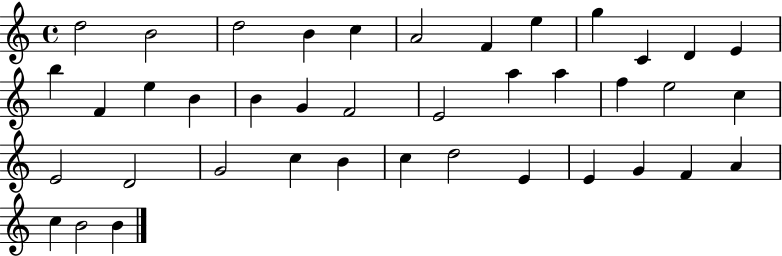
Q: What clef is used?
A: treble